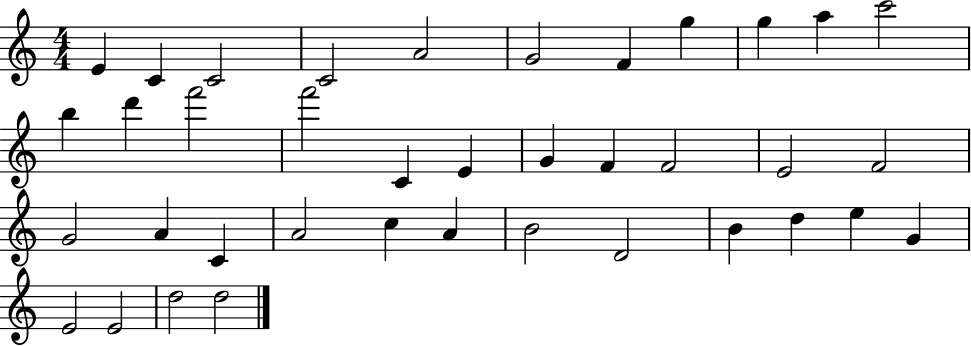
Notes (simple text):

E4/q C4/q C4/h C4/h A4/h G4/h F4/q G5/q G5/q A5/q C6/h B5/q D6/q F6/h F6/h C4/q E4/q G4/q F4/q F4/h E4/h F4/h G4/h A4/q C4/q A4/h C5/q A4/q B4/h D4/h B4/q D5/q E5/q G4/q E4/h E4/h D5/h D5/h